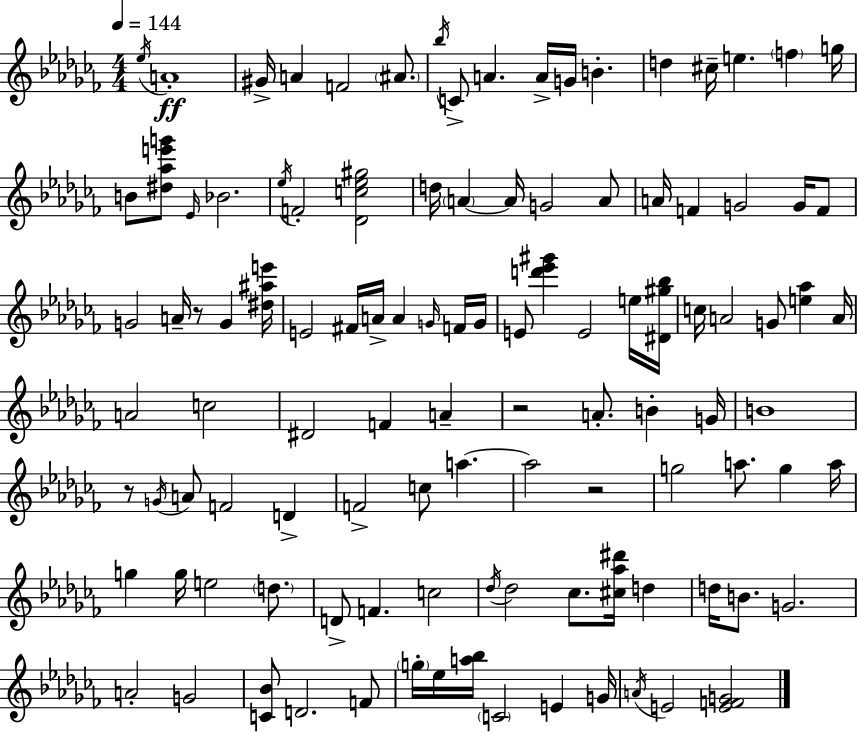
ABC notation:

X:1
T:
M:4/4
L:1/8
Q:1/4=144
K:Abm
{/e/2} !ff!.=A8 | !accent!^G/2 =A2 =F4 ^A3/2 | {/b/2} !accent!=C =A3 !accent!=A/2 =G/2 .=B3 | =d2 !tenuto!^c/2 =e3 =f2 =g/2 |
=B [^da=e'=g'] {_E/2} _B6 | {/e/2} .=F4 [D=ce^g]4 | =d/2 =A2- =A/2 =G4 =A | =A/2 =F2 =G4 =G/2 =F |
=G4 !tenuto!=A/2 z =G2 [^d^a=e']/2 | =E4 ^F/2 !accent!=A/2 =A2 {=G/2} =F/2 =G/2 | =E [=d'_e'^g']2 =E4 =e/2 [^D^gb]/2 | =c/2 =A4 =G [=e_a]2 =A/2 |
=A4 =c4 | ^D4 =F2 !tenuto!=A2 | z4 .=A3/2 .=B2 =G/2 | =B8 |
z {/=G/2} =A =F4 !accent!=D2 | !accent!=F4 =c =a3- | =a4 z4 | =g4 =a3/2 =g2 =a/2 |
=g2 =g/2 =e4 =d3/2 | !accent!=D =F3 =c4 | {/d/2} d4 c3/2 [^ca^d']/2 =d2 | =d/2 =B3/2 =G6 |
.=A4 =G4 | [=CB] =D6 =F | .=g/2 e/2 [=ab]/2 =C4 =E2 =G/2 | {/=A/2} =E4 [=E=F=G]4 |]